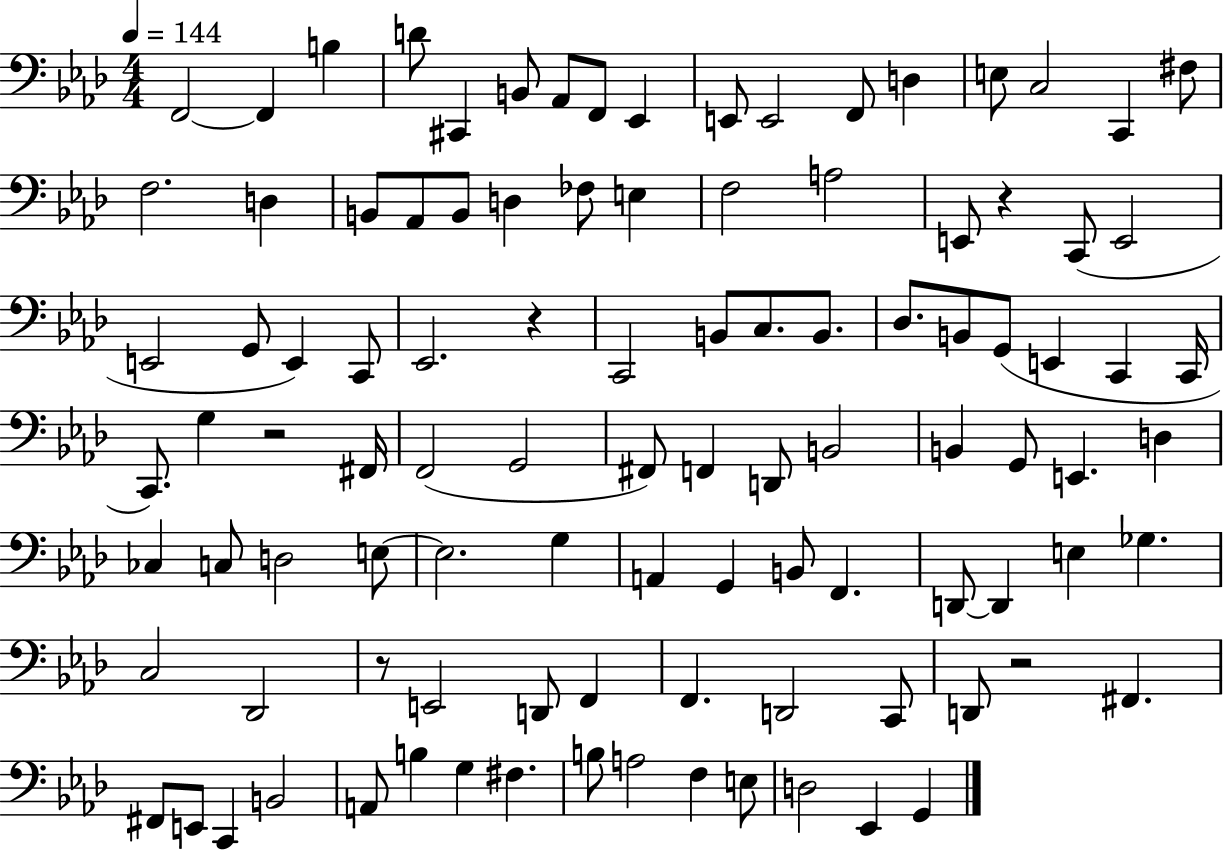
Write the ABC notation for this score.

X:1
T:
M:4/4
L:1/8
Q:1/4=144
K:Ab clef=bass
F,,4- F,,2 =B,2 | =D ^C,,2 =B,, A,, F,, E,,2 | =E,, =E,,4 F,, =D,2 | =E, C,4 C,,2 ^F, |
F,6 =D,2 | =B,, A,, =B,, =D,2 _F, =E,2 | F,4 =A,4 | =E,, z2 (C,, =E,,4 |
=E,,4 G,, =E,,2) C,, | E,,6 z2 | C,,4 =B,, C,3/2 =B,,3/2 | D,3/2 =B,, (G,, =E,,2 C,,2 C,,/2 |
C,,3/2) G,2 z4 ^F,,/2 | (F,,4 G,,4 | ^F,,) =F,,2 =D,, =B,,4 | =B,,2 G,, =E,,3 =D,2 |
_C,2 =C, =D,4 =E,- | =E,6 G,2 | =A,,2 G,,2 =B,, F,,3 | =D,,- =D,,2 =E,2 _G,3 |
C,4 D,,4 | z =E,,4 =D,, F,,2 | F,,3 =D,,4 C,, | =D,, z4 ^F,,3 |
^F,, =E,, C,,2 =B,,4 | =A,, =B,2 G,2 ^F,3 | =B, =A,4 F,2 =E, | =D,4 E,,2 G,,2 |]